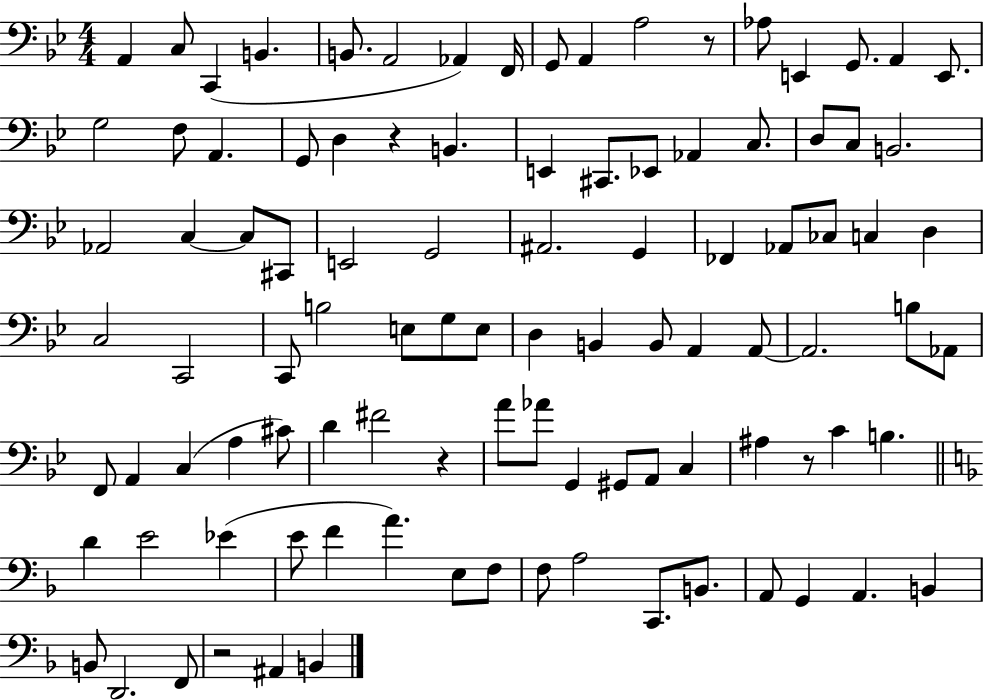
A2/q C3/e C2/q B2/q. B2/e. A2/h Ab2/q F2/s G2/e A2/q A3/h R/e Ab3/e E2/q G2/e. A2/q E2/e. G3/h F3/e A2/q. G2/e D3/q R/q B2/q. E2/q C#2/e. Eb2/e Ab2/q C3/e. D3/e C3/e B2/h. Ab2/h C3/q C3/e C#2/e E2/h G2/h A#2/h. G2/q Fb2/q Ab2/e Cb3/e C3/q D3/q C3/h C2/h C2/e B3/h E3/e G3/e E3/e D3/q B2/q B2/e A2/q A2/e A2/h. B3/e Ab2/e F2/e A2/q C3/q A3/q C#4/e D4/q F#4/h R/q A4/e Ab4/e G2/q G#2/e A2/e C3/q A#3/q R/e C4/q B3/q. D4/q E4/h Eb4/q E4/e F4/q A4/q. E3/e F3/e F3/e A3/h C2/e. B2/e. A2/e G2/q A2/q. B2/q B2/e D2/h. F2/e R/h A#2/q B2/q